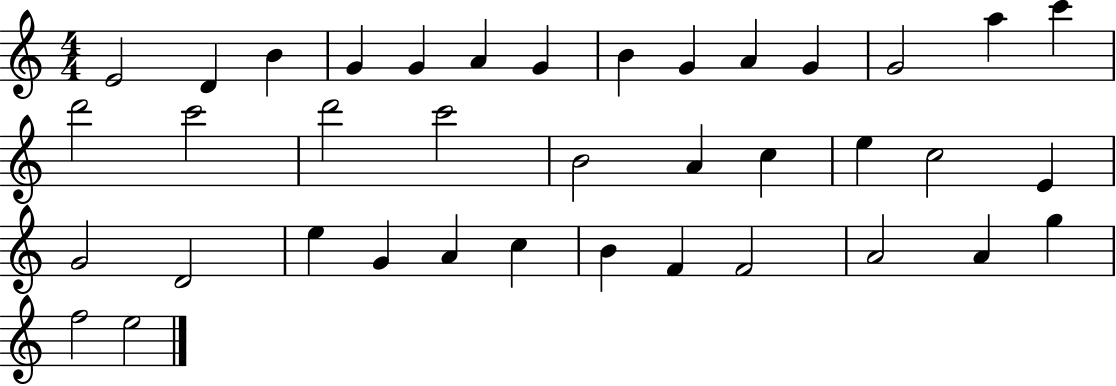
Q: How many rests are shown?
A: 0